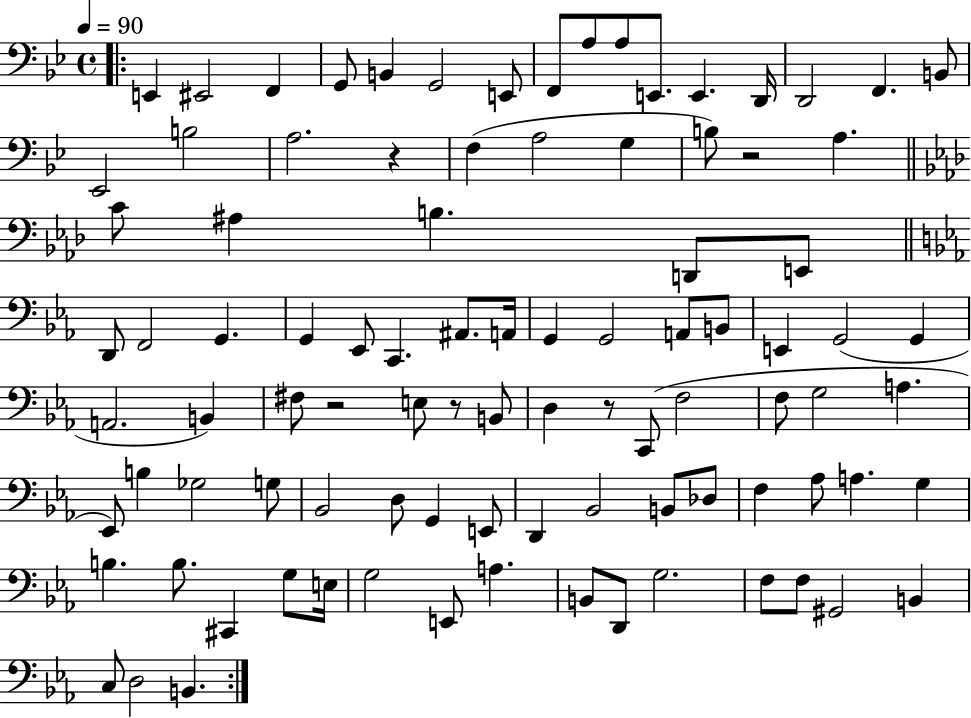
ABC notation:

X:1
T:
M:C
L:1/8
Q:1/4=90
K:Bb clef=bass
|: =E,,2 ^E,,4 F,,2 | G,, =B,,2 G,,4 =E,, | F,, A, A, =E,,3/2 =E,,3 D,,/2 | D,,4 F,,3 =B,, |
E,,4 =B,4 | A,6 z2 | (F,2 A,4 G,2 | =B,) z4 A,3 ||
K:Ab clef=bass
C ^A,2 =B,3 =D,, =E,, ||
K:Eb clef=bass
D,, F,,4 G,,3 | G,,2 E,, C,,3 ^A,,3/2 =A,,/2 | G,,2 G,,4 =A,, =B,, | =E,,2 (G,,4 G,,2 |
=A,,6 =B,,2) | ^F, z4 =E, z =B,, | D,2 z (C,, F,4 | F, G,4 =A,3 |
E,,) =B,2 _G,4 =G, | B,,4 D, G,,2 =E,, | D,,2 B,,4 =B,, _D, | F,2 A, =A,3 G,2 |
=B,3 =B,3/2 ^C,,2 G, =E,/2 | G,4 =E,, =A,3 | =B,, D,, G,6 | F, F, ^G,,4 =B,,2 |
C, D,4 =B,,3 :|